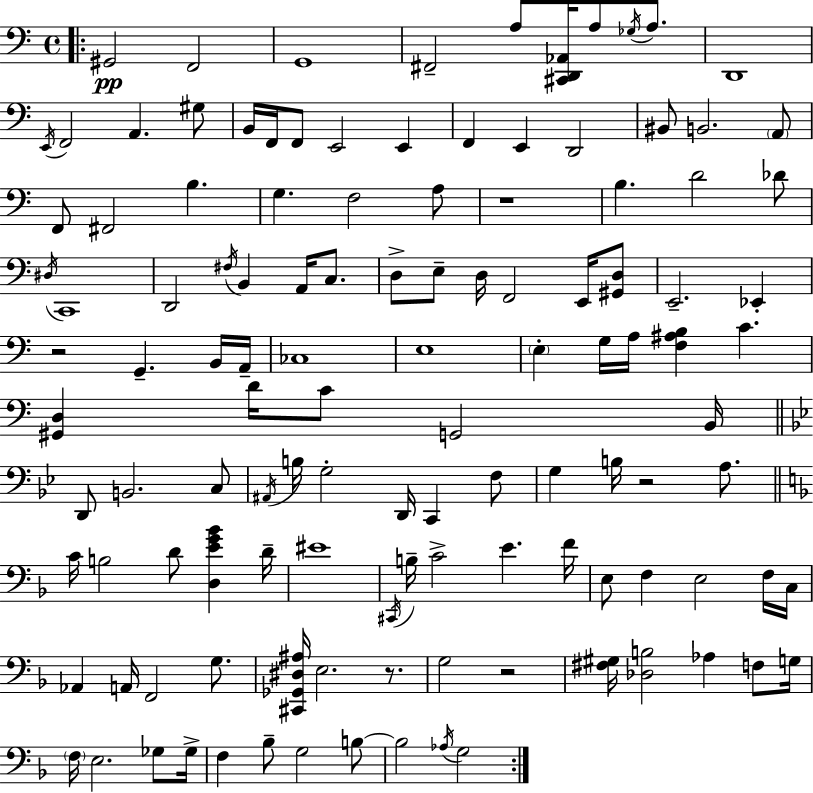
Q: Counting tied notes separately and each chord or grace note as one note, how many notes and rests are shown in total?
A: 120